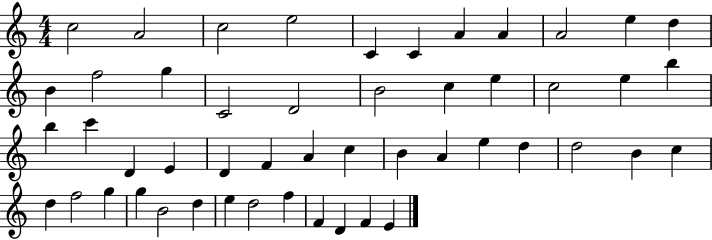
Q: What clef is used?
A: treble